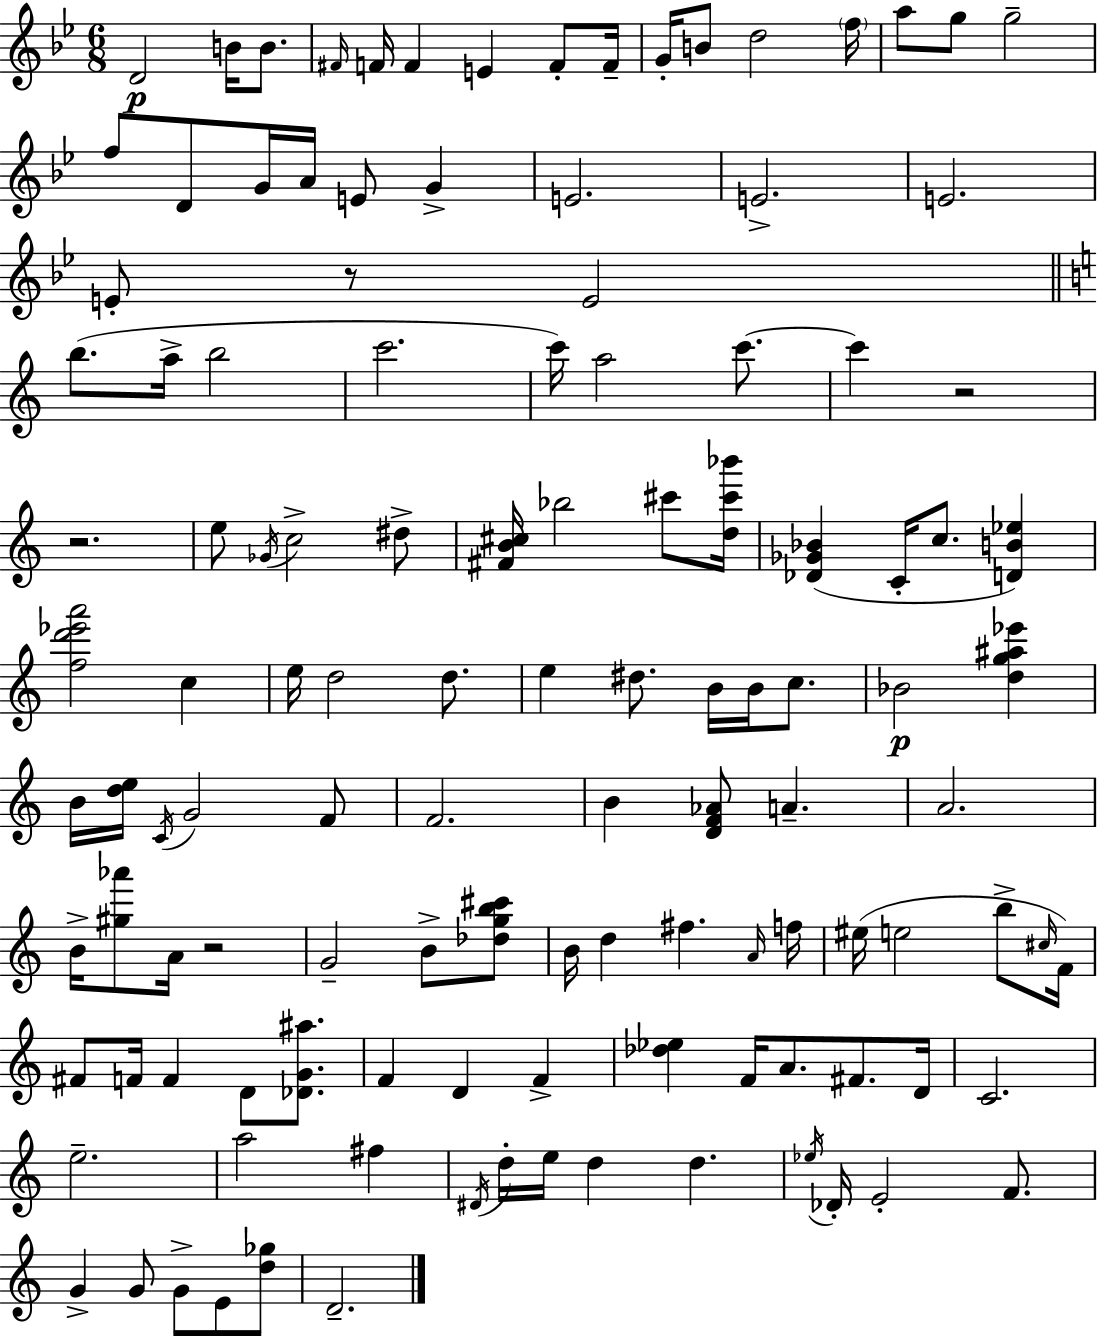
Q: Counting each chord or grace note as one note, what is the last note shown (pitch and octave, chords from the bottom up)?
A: D4